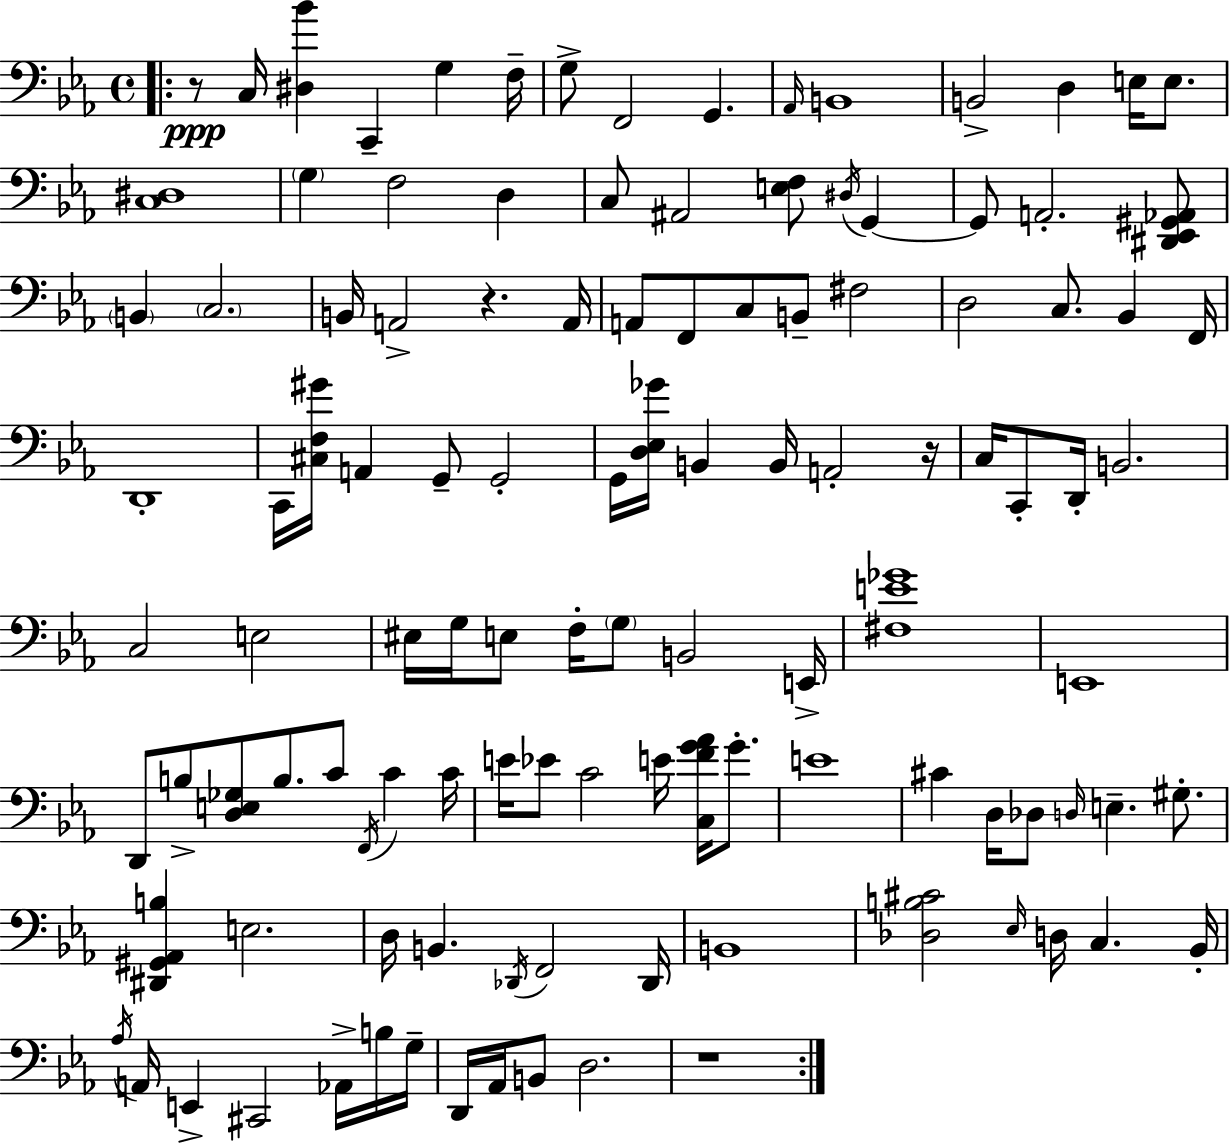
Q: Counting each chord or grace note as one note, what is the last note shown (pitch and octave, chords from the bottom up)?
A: D3